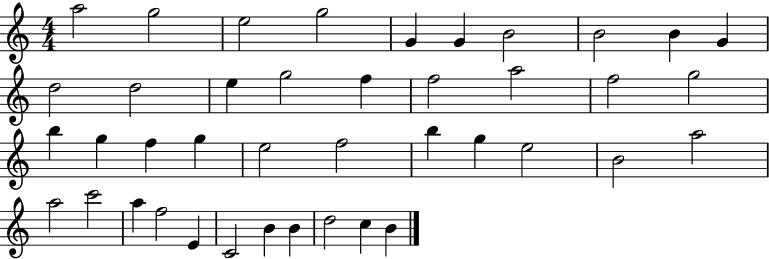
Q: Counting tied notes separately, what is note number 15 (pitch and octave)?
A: F5